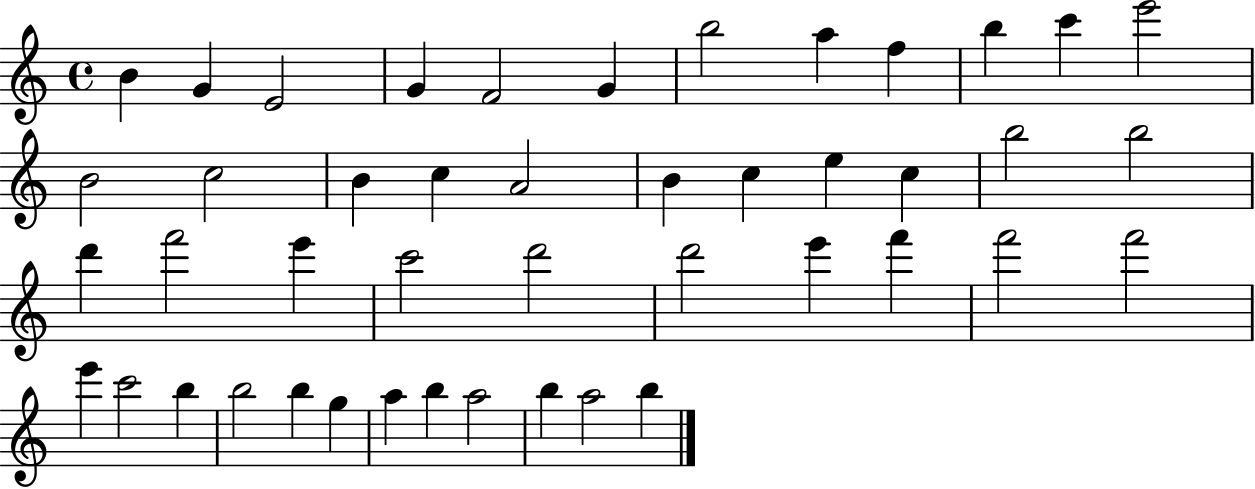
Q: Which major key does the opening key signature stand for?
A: C major